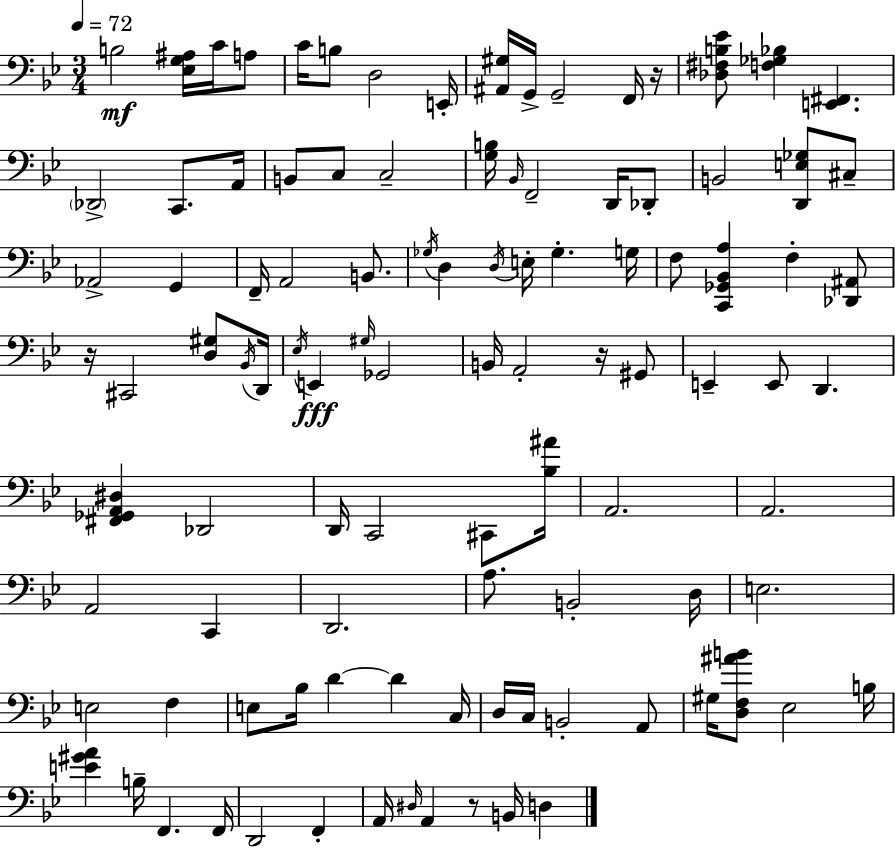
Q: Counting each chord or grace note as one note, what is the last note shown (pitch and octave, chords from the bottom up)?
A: D3